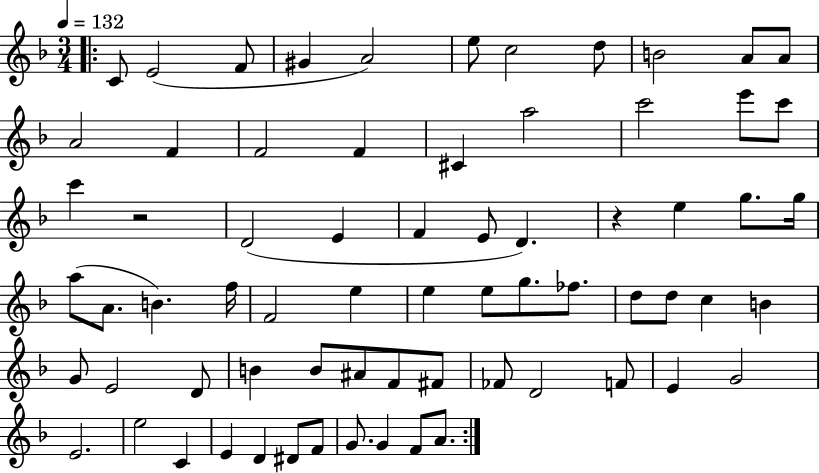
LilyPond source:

{
  \clef treble
  \numericTimeSignature
  \time 3/4
  \key f \major
  \tempo 4 = 132
  \repeat volta 2 { \bar ".|:" c'8 e'2( f'8 | gis'4 a'2) | e''8 c''2 d''8 | b'2 a'8 a'8 | \break a'2 f'4 | f'2 f'4 | cis'4 a''2 | c'''2 e'''8 c'''8 | \break c'''4 r2 | d'2( e'4 | f'4 e'8 d'4.) | r4 e''4 g''8. g''16 | \break a''8( a'8. b'4.) f''16 | f'2 e''4 | e''4 e''8 g''8. fes''8. | d''8 d''8 c''4 b'4 | \break g'8 e'2 d'8 | b'4 b'8 ais'8 f'8 fis'8 | fes'8 d'2 f'8 | e'4 g'2 | \break e'2. | e''2 c'4 | e'4 d'4 dis'8 f'8 | g'8. g'4 f'8 a'8. | \break }
}